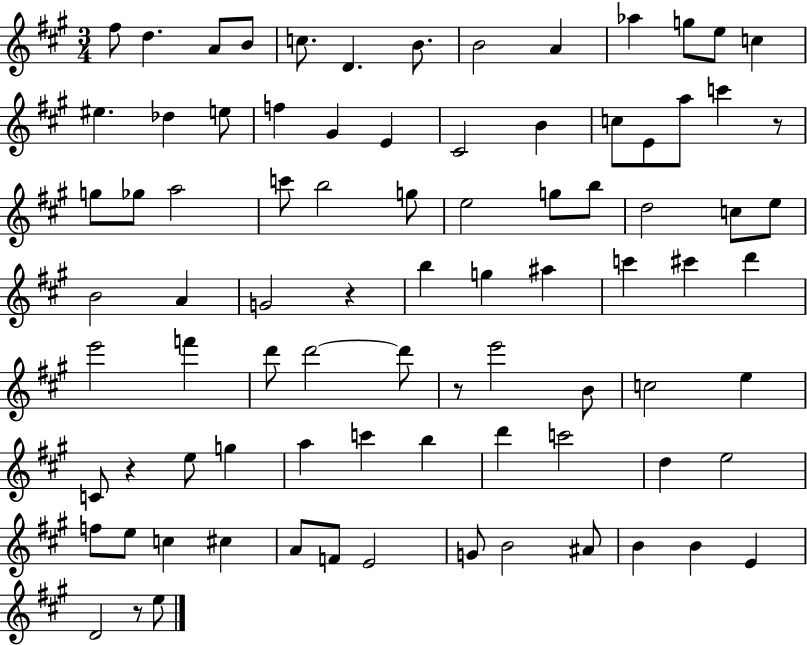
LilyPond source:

{
  \clef treble
  \numericTimeSignature
  \time 3/4
  \key a \major
  fis''8 d''4. a'8 b'8 | c''8. d'4. b'8. | b'2 a'4 | aes''4 g''8 e''8 c''4 | \break eis''4. des''4 e''8 | f''4 gis'4 e'4 | cis'2 b'4 | c''8 e'8 a''8 c'''4 r8 | \break g''8 ges''8 a''2 | c'''8 b''2 g''8 | e''2 g''8 b''8 | d''2 c''8 e''8 | \break b'2 a'4 | g'2 r4 | b''4 g''4 ais''4 | c'''4 cis'''4 d'''4 | \break e'''2 f'''4 | d'''8 d'''2~ d'''8 | r8 e'''2 b'8 | c''2 e''4 | \break c'8 r4 e''8 g''4 | a''4 c'''4 b''4 | d'''4 c'''2 | d''4 e''2 | \break f''8 e''8 c''4 cis''4 | a'8 f'8 e'2 | g'8 b'2 ais'8 | b'4 b'4 e'4 | \break d'2 r8 e''8 | \bar "|."
}